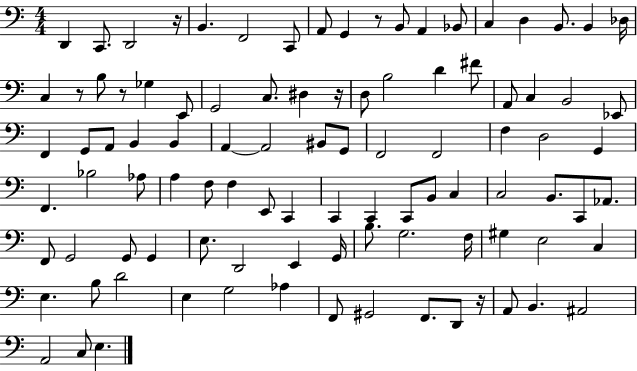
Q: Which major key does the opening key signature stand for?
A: C major